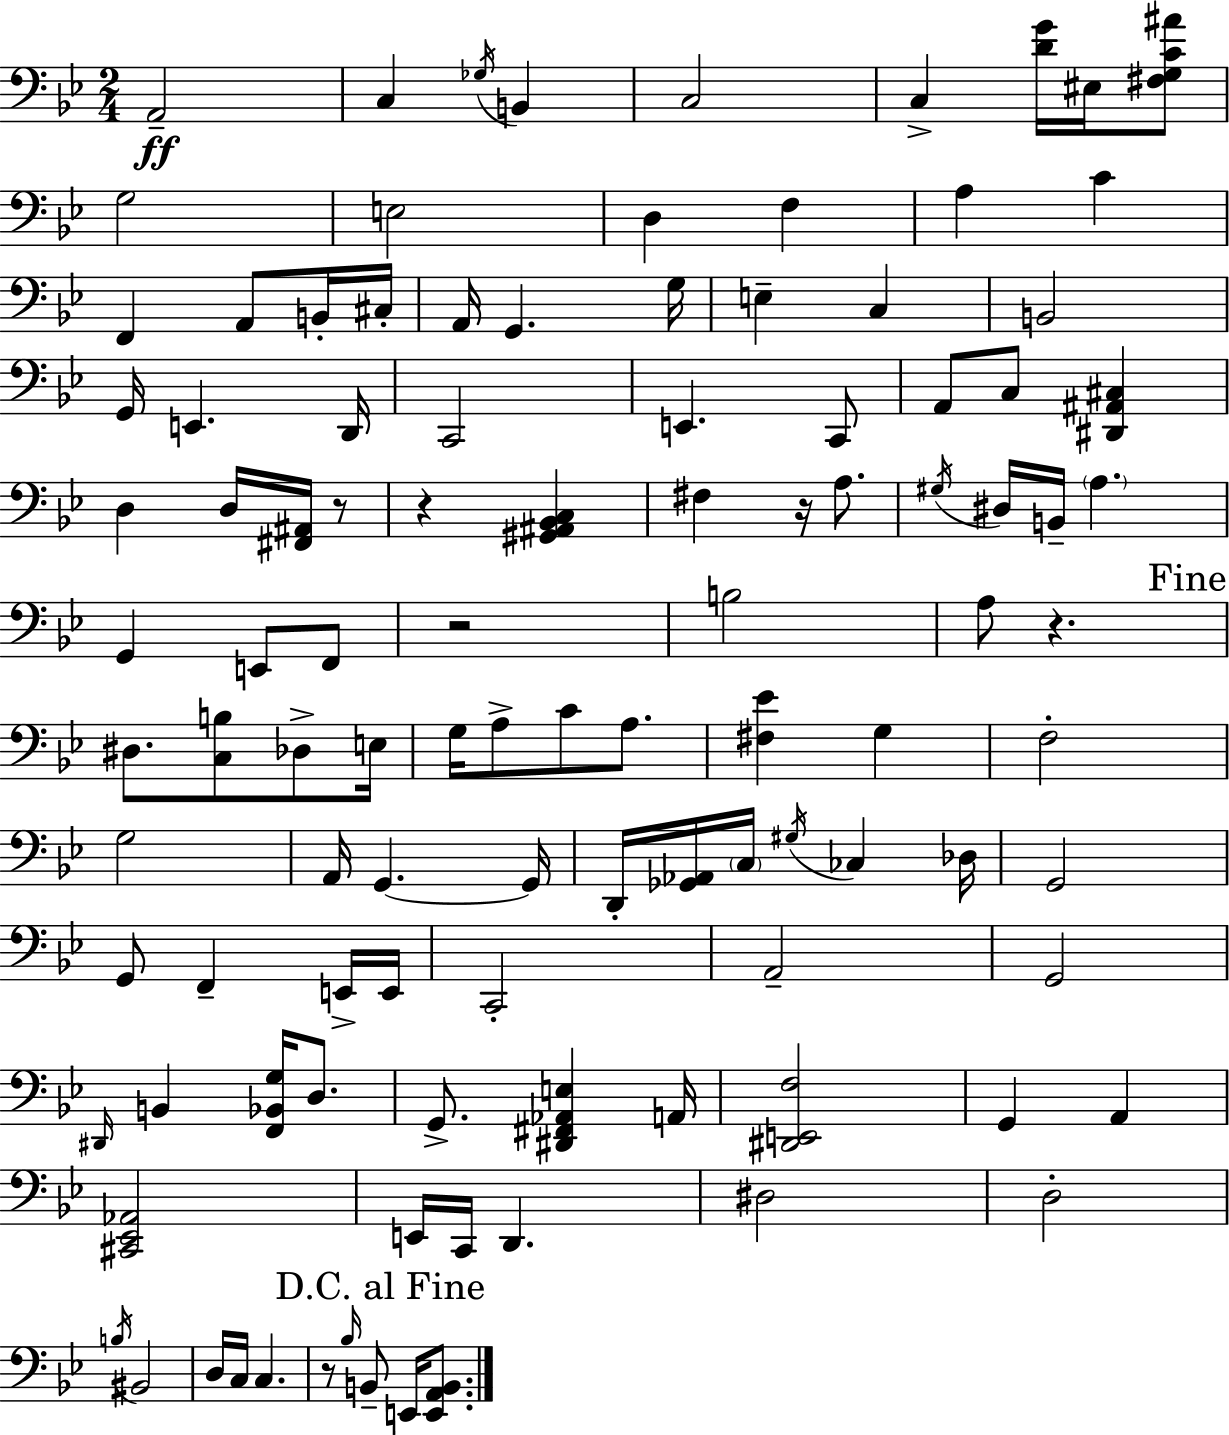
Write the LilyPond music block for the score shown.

{
  \clef bass
  \numericTimeSignature
  \time 2/4
  \key bes \major
  a,2--\ff | c4 \acciaccatura { ges16 } b,4 | c2 | c4-> <d' g'>16 eis16 <fis g c' ais'>8 | \break g2 | e2 | d4 f4 | a4 c'4 | \break f,4 a,8 b,16-. cis16-. | a,16 g,4. g16 | e4-- c4 | b,2 | \break g,16 e,4. d,16 | c,2 | e,4. c,8 | a,8 c8 <dis, ais, cis>4 | \break d4 d16 <fis, ais,>16 r8 | r4 <gis, ais, bes, c>4 | fis4 r16 a8. | \acciaccatura { gis16 } dis16 b,16-- \parenthesize a4. | \break g,4 e,8 f,8 | r2 | b2 | a8 r4. | \break \once \override Score.RehearsalMark.break-visibility = #begin-of-line-invisible \once \override Score.RehearsalMark.self-alignment-X = #RIGHT \mark "Fine" dis8. <c b>8 des8-> e16 | g16 a8-> c'8 a8. | <fis ees'>4 g4 | f2-. | \break g2 | a,16 g,4.~ g,16 | d,16-. <ges, aes,>16 \parenthesize c16 \acciaccatura { gis16 } ces4 des16 | g,2 | \break g,8 f,4-- e,16-> e,16 | c,2-. | a,2-- | g,2 | \break \grace { dis,16 } b,4 <f, bes, g>16 d8. | g,8.-> <dis, fis, aes, e>4 a,16 | <dis, e, f>2 | g,4 a,4 | \break <cis, ees, aes,>2 | e,16 c,16 d,4. | dis2 | d2-. | \break \acciaccatura { b16 } bis,2 | d16 c16 c4. | r8 \grace { bes16 } b,8-- e,16 <e, a, b,>8. | \once \override Score.RehearsalMark.break-visibility = #begin-of-line-invisible \once \override Score.RehearsalMark.self-alignment-X = #RIGHT \mark "D.C. al Fine" \bar "|."
}